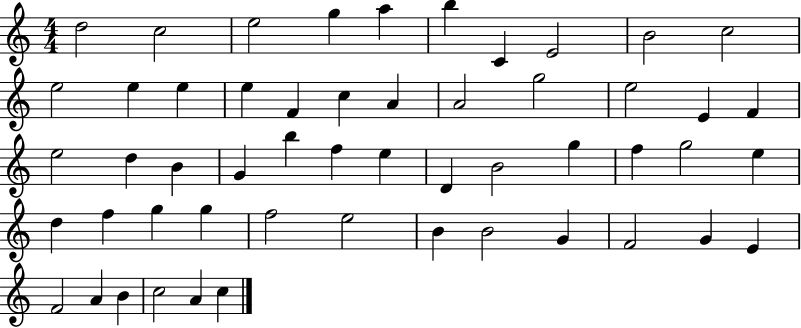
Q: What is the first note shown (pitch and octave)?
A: D5